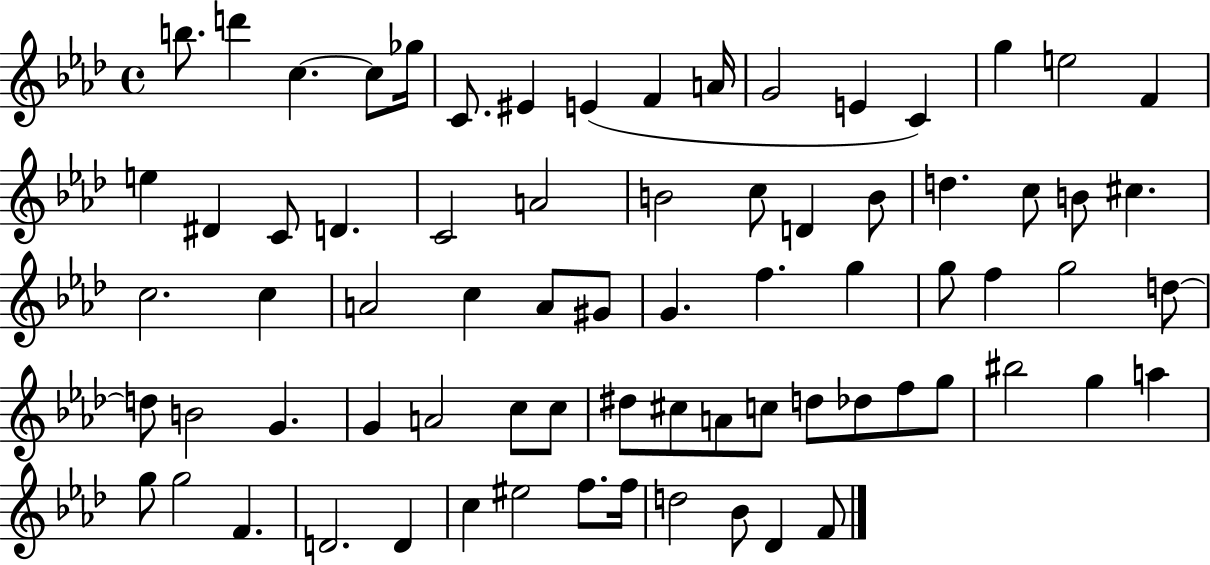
B5/e. D6/q C5/q. C5/e Gb5/s C4/e. E#4/q E4/q F4/q A4/s G4/h E4/q C4/q G5/q E5/h F4/q E5/q D#4/q C4/e D4/q. C4/h A4/h B4/h C5/e D4/q B4/e D5/q. C5/e B4/e C#5/q. C5/h. C5/q A4/h C5/q A4/e G#4/e G4/q. F5/q. G5/q G5/e F5/q G5/h D5/e D5/e B4/h G4/q. G4/q A4/h C5/e C5/e D#5/e C#5/e A4/e C5/e D5/e Db5/e F5/e G5/e B#5/h G5/q A5/q G5/e G5/h F4/q. D4/h. D4/q C5/q E#5/h F5/e. F5/s D5/h Bb4/e Db4/q F4/e